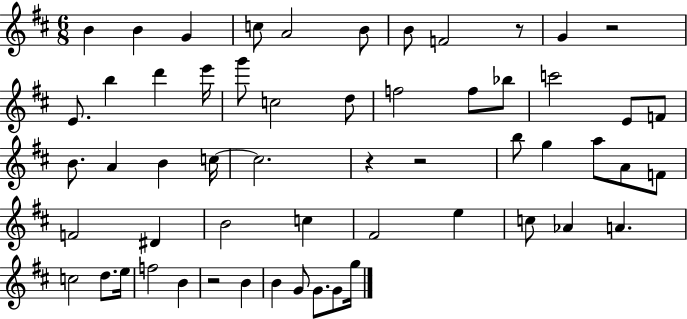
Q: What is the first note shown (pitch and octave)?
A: B4